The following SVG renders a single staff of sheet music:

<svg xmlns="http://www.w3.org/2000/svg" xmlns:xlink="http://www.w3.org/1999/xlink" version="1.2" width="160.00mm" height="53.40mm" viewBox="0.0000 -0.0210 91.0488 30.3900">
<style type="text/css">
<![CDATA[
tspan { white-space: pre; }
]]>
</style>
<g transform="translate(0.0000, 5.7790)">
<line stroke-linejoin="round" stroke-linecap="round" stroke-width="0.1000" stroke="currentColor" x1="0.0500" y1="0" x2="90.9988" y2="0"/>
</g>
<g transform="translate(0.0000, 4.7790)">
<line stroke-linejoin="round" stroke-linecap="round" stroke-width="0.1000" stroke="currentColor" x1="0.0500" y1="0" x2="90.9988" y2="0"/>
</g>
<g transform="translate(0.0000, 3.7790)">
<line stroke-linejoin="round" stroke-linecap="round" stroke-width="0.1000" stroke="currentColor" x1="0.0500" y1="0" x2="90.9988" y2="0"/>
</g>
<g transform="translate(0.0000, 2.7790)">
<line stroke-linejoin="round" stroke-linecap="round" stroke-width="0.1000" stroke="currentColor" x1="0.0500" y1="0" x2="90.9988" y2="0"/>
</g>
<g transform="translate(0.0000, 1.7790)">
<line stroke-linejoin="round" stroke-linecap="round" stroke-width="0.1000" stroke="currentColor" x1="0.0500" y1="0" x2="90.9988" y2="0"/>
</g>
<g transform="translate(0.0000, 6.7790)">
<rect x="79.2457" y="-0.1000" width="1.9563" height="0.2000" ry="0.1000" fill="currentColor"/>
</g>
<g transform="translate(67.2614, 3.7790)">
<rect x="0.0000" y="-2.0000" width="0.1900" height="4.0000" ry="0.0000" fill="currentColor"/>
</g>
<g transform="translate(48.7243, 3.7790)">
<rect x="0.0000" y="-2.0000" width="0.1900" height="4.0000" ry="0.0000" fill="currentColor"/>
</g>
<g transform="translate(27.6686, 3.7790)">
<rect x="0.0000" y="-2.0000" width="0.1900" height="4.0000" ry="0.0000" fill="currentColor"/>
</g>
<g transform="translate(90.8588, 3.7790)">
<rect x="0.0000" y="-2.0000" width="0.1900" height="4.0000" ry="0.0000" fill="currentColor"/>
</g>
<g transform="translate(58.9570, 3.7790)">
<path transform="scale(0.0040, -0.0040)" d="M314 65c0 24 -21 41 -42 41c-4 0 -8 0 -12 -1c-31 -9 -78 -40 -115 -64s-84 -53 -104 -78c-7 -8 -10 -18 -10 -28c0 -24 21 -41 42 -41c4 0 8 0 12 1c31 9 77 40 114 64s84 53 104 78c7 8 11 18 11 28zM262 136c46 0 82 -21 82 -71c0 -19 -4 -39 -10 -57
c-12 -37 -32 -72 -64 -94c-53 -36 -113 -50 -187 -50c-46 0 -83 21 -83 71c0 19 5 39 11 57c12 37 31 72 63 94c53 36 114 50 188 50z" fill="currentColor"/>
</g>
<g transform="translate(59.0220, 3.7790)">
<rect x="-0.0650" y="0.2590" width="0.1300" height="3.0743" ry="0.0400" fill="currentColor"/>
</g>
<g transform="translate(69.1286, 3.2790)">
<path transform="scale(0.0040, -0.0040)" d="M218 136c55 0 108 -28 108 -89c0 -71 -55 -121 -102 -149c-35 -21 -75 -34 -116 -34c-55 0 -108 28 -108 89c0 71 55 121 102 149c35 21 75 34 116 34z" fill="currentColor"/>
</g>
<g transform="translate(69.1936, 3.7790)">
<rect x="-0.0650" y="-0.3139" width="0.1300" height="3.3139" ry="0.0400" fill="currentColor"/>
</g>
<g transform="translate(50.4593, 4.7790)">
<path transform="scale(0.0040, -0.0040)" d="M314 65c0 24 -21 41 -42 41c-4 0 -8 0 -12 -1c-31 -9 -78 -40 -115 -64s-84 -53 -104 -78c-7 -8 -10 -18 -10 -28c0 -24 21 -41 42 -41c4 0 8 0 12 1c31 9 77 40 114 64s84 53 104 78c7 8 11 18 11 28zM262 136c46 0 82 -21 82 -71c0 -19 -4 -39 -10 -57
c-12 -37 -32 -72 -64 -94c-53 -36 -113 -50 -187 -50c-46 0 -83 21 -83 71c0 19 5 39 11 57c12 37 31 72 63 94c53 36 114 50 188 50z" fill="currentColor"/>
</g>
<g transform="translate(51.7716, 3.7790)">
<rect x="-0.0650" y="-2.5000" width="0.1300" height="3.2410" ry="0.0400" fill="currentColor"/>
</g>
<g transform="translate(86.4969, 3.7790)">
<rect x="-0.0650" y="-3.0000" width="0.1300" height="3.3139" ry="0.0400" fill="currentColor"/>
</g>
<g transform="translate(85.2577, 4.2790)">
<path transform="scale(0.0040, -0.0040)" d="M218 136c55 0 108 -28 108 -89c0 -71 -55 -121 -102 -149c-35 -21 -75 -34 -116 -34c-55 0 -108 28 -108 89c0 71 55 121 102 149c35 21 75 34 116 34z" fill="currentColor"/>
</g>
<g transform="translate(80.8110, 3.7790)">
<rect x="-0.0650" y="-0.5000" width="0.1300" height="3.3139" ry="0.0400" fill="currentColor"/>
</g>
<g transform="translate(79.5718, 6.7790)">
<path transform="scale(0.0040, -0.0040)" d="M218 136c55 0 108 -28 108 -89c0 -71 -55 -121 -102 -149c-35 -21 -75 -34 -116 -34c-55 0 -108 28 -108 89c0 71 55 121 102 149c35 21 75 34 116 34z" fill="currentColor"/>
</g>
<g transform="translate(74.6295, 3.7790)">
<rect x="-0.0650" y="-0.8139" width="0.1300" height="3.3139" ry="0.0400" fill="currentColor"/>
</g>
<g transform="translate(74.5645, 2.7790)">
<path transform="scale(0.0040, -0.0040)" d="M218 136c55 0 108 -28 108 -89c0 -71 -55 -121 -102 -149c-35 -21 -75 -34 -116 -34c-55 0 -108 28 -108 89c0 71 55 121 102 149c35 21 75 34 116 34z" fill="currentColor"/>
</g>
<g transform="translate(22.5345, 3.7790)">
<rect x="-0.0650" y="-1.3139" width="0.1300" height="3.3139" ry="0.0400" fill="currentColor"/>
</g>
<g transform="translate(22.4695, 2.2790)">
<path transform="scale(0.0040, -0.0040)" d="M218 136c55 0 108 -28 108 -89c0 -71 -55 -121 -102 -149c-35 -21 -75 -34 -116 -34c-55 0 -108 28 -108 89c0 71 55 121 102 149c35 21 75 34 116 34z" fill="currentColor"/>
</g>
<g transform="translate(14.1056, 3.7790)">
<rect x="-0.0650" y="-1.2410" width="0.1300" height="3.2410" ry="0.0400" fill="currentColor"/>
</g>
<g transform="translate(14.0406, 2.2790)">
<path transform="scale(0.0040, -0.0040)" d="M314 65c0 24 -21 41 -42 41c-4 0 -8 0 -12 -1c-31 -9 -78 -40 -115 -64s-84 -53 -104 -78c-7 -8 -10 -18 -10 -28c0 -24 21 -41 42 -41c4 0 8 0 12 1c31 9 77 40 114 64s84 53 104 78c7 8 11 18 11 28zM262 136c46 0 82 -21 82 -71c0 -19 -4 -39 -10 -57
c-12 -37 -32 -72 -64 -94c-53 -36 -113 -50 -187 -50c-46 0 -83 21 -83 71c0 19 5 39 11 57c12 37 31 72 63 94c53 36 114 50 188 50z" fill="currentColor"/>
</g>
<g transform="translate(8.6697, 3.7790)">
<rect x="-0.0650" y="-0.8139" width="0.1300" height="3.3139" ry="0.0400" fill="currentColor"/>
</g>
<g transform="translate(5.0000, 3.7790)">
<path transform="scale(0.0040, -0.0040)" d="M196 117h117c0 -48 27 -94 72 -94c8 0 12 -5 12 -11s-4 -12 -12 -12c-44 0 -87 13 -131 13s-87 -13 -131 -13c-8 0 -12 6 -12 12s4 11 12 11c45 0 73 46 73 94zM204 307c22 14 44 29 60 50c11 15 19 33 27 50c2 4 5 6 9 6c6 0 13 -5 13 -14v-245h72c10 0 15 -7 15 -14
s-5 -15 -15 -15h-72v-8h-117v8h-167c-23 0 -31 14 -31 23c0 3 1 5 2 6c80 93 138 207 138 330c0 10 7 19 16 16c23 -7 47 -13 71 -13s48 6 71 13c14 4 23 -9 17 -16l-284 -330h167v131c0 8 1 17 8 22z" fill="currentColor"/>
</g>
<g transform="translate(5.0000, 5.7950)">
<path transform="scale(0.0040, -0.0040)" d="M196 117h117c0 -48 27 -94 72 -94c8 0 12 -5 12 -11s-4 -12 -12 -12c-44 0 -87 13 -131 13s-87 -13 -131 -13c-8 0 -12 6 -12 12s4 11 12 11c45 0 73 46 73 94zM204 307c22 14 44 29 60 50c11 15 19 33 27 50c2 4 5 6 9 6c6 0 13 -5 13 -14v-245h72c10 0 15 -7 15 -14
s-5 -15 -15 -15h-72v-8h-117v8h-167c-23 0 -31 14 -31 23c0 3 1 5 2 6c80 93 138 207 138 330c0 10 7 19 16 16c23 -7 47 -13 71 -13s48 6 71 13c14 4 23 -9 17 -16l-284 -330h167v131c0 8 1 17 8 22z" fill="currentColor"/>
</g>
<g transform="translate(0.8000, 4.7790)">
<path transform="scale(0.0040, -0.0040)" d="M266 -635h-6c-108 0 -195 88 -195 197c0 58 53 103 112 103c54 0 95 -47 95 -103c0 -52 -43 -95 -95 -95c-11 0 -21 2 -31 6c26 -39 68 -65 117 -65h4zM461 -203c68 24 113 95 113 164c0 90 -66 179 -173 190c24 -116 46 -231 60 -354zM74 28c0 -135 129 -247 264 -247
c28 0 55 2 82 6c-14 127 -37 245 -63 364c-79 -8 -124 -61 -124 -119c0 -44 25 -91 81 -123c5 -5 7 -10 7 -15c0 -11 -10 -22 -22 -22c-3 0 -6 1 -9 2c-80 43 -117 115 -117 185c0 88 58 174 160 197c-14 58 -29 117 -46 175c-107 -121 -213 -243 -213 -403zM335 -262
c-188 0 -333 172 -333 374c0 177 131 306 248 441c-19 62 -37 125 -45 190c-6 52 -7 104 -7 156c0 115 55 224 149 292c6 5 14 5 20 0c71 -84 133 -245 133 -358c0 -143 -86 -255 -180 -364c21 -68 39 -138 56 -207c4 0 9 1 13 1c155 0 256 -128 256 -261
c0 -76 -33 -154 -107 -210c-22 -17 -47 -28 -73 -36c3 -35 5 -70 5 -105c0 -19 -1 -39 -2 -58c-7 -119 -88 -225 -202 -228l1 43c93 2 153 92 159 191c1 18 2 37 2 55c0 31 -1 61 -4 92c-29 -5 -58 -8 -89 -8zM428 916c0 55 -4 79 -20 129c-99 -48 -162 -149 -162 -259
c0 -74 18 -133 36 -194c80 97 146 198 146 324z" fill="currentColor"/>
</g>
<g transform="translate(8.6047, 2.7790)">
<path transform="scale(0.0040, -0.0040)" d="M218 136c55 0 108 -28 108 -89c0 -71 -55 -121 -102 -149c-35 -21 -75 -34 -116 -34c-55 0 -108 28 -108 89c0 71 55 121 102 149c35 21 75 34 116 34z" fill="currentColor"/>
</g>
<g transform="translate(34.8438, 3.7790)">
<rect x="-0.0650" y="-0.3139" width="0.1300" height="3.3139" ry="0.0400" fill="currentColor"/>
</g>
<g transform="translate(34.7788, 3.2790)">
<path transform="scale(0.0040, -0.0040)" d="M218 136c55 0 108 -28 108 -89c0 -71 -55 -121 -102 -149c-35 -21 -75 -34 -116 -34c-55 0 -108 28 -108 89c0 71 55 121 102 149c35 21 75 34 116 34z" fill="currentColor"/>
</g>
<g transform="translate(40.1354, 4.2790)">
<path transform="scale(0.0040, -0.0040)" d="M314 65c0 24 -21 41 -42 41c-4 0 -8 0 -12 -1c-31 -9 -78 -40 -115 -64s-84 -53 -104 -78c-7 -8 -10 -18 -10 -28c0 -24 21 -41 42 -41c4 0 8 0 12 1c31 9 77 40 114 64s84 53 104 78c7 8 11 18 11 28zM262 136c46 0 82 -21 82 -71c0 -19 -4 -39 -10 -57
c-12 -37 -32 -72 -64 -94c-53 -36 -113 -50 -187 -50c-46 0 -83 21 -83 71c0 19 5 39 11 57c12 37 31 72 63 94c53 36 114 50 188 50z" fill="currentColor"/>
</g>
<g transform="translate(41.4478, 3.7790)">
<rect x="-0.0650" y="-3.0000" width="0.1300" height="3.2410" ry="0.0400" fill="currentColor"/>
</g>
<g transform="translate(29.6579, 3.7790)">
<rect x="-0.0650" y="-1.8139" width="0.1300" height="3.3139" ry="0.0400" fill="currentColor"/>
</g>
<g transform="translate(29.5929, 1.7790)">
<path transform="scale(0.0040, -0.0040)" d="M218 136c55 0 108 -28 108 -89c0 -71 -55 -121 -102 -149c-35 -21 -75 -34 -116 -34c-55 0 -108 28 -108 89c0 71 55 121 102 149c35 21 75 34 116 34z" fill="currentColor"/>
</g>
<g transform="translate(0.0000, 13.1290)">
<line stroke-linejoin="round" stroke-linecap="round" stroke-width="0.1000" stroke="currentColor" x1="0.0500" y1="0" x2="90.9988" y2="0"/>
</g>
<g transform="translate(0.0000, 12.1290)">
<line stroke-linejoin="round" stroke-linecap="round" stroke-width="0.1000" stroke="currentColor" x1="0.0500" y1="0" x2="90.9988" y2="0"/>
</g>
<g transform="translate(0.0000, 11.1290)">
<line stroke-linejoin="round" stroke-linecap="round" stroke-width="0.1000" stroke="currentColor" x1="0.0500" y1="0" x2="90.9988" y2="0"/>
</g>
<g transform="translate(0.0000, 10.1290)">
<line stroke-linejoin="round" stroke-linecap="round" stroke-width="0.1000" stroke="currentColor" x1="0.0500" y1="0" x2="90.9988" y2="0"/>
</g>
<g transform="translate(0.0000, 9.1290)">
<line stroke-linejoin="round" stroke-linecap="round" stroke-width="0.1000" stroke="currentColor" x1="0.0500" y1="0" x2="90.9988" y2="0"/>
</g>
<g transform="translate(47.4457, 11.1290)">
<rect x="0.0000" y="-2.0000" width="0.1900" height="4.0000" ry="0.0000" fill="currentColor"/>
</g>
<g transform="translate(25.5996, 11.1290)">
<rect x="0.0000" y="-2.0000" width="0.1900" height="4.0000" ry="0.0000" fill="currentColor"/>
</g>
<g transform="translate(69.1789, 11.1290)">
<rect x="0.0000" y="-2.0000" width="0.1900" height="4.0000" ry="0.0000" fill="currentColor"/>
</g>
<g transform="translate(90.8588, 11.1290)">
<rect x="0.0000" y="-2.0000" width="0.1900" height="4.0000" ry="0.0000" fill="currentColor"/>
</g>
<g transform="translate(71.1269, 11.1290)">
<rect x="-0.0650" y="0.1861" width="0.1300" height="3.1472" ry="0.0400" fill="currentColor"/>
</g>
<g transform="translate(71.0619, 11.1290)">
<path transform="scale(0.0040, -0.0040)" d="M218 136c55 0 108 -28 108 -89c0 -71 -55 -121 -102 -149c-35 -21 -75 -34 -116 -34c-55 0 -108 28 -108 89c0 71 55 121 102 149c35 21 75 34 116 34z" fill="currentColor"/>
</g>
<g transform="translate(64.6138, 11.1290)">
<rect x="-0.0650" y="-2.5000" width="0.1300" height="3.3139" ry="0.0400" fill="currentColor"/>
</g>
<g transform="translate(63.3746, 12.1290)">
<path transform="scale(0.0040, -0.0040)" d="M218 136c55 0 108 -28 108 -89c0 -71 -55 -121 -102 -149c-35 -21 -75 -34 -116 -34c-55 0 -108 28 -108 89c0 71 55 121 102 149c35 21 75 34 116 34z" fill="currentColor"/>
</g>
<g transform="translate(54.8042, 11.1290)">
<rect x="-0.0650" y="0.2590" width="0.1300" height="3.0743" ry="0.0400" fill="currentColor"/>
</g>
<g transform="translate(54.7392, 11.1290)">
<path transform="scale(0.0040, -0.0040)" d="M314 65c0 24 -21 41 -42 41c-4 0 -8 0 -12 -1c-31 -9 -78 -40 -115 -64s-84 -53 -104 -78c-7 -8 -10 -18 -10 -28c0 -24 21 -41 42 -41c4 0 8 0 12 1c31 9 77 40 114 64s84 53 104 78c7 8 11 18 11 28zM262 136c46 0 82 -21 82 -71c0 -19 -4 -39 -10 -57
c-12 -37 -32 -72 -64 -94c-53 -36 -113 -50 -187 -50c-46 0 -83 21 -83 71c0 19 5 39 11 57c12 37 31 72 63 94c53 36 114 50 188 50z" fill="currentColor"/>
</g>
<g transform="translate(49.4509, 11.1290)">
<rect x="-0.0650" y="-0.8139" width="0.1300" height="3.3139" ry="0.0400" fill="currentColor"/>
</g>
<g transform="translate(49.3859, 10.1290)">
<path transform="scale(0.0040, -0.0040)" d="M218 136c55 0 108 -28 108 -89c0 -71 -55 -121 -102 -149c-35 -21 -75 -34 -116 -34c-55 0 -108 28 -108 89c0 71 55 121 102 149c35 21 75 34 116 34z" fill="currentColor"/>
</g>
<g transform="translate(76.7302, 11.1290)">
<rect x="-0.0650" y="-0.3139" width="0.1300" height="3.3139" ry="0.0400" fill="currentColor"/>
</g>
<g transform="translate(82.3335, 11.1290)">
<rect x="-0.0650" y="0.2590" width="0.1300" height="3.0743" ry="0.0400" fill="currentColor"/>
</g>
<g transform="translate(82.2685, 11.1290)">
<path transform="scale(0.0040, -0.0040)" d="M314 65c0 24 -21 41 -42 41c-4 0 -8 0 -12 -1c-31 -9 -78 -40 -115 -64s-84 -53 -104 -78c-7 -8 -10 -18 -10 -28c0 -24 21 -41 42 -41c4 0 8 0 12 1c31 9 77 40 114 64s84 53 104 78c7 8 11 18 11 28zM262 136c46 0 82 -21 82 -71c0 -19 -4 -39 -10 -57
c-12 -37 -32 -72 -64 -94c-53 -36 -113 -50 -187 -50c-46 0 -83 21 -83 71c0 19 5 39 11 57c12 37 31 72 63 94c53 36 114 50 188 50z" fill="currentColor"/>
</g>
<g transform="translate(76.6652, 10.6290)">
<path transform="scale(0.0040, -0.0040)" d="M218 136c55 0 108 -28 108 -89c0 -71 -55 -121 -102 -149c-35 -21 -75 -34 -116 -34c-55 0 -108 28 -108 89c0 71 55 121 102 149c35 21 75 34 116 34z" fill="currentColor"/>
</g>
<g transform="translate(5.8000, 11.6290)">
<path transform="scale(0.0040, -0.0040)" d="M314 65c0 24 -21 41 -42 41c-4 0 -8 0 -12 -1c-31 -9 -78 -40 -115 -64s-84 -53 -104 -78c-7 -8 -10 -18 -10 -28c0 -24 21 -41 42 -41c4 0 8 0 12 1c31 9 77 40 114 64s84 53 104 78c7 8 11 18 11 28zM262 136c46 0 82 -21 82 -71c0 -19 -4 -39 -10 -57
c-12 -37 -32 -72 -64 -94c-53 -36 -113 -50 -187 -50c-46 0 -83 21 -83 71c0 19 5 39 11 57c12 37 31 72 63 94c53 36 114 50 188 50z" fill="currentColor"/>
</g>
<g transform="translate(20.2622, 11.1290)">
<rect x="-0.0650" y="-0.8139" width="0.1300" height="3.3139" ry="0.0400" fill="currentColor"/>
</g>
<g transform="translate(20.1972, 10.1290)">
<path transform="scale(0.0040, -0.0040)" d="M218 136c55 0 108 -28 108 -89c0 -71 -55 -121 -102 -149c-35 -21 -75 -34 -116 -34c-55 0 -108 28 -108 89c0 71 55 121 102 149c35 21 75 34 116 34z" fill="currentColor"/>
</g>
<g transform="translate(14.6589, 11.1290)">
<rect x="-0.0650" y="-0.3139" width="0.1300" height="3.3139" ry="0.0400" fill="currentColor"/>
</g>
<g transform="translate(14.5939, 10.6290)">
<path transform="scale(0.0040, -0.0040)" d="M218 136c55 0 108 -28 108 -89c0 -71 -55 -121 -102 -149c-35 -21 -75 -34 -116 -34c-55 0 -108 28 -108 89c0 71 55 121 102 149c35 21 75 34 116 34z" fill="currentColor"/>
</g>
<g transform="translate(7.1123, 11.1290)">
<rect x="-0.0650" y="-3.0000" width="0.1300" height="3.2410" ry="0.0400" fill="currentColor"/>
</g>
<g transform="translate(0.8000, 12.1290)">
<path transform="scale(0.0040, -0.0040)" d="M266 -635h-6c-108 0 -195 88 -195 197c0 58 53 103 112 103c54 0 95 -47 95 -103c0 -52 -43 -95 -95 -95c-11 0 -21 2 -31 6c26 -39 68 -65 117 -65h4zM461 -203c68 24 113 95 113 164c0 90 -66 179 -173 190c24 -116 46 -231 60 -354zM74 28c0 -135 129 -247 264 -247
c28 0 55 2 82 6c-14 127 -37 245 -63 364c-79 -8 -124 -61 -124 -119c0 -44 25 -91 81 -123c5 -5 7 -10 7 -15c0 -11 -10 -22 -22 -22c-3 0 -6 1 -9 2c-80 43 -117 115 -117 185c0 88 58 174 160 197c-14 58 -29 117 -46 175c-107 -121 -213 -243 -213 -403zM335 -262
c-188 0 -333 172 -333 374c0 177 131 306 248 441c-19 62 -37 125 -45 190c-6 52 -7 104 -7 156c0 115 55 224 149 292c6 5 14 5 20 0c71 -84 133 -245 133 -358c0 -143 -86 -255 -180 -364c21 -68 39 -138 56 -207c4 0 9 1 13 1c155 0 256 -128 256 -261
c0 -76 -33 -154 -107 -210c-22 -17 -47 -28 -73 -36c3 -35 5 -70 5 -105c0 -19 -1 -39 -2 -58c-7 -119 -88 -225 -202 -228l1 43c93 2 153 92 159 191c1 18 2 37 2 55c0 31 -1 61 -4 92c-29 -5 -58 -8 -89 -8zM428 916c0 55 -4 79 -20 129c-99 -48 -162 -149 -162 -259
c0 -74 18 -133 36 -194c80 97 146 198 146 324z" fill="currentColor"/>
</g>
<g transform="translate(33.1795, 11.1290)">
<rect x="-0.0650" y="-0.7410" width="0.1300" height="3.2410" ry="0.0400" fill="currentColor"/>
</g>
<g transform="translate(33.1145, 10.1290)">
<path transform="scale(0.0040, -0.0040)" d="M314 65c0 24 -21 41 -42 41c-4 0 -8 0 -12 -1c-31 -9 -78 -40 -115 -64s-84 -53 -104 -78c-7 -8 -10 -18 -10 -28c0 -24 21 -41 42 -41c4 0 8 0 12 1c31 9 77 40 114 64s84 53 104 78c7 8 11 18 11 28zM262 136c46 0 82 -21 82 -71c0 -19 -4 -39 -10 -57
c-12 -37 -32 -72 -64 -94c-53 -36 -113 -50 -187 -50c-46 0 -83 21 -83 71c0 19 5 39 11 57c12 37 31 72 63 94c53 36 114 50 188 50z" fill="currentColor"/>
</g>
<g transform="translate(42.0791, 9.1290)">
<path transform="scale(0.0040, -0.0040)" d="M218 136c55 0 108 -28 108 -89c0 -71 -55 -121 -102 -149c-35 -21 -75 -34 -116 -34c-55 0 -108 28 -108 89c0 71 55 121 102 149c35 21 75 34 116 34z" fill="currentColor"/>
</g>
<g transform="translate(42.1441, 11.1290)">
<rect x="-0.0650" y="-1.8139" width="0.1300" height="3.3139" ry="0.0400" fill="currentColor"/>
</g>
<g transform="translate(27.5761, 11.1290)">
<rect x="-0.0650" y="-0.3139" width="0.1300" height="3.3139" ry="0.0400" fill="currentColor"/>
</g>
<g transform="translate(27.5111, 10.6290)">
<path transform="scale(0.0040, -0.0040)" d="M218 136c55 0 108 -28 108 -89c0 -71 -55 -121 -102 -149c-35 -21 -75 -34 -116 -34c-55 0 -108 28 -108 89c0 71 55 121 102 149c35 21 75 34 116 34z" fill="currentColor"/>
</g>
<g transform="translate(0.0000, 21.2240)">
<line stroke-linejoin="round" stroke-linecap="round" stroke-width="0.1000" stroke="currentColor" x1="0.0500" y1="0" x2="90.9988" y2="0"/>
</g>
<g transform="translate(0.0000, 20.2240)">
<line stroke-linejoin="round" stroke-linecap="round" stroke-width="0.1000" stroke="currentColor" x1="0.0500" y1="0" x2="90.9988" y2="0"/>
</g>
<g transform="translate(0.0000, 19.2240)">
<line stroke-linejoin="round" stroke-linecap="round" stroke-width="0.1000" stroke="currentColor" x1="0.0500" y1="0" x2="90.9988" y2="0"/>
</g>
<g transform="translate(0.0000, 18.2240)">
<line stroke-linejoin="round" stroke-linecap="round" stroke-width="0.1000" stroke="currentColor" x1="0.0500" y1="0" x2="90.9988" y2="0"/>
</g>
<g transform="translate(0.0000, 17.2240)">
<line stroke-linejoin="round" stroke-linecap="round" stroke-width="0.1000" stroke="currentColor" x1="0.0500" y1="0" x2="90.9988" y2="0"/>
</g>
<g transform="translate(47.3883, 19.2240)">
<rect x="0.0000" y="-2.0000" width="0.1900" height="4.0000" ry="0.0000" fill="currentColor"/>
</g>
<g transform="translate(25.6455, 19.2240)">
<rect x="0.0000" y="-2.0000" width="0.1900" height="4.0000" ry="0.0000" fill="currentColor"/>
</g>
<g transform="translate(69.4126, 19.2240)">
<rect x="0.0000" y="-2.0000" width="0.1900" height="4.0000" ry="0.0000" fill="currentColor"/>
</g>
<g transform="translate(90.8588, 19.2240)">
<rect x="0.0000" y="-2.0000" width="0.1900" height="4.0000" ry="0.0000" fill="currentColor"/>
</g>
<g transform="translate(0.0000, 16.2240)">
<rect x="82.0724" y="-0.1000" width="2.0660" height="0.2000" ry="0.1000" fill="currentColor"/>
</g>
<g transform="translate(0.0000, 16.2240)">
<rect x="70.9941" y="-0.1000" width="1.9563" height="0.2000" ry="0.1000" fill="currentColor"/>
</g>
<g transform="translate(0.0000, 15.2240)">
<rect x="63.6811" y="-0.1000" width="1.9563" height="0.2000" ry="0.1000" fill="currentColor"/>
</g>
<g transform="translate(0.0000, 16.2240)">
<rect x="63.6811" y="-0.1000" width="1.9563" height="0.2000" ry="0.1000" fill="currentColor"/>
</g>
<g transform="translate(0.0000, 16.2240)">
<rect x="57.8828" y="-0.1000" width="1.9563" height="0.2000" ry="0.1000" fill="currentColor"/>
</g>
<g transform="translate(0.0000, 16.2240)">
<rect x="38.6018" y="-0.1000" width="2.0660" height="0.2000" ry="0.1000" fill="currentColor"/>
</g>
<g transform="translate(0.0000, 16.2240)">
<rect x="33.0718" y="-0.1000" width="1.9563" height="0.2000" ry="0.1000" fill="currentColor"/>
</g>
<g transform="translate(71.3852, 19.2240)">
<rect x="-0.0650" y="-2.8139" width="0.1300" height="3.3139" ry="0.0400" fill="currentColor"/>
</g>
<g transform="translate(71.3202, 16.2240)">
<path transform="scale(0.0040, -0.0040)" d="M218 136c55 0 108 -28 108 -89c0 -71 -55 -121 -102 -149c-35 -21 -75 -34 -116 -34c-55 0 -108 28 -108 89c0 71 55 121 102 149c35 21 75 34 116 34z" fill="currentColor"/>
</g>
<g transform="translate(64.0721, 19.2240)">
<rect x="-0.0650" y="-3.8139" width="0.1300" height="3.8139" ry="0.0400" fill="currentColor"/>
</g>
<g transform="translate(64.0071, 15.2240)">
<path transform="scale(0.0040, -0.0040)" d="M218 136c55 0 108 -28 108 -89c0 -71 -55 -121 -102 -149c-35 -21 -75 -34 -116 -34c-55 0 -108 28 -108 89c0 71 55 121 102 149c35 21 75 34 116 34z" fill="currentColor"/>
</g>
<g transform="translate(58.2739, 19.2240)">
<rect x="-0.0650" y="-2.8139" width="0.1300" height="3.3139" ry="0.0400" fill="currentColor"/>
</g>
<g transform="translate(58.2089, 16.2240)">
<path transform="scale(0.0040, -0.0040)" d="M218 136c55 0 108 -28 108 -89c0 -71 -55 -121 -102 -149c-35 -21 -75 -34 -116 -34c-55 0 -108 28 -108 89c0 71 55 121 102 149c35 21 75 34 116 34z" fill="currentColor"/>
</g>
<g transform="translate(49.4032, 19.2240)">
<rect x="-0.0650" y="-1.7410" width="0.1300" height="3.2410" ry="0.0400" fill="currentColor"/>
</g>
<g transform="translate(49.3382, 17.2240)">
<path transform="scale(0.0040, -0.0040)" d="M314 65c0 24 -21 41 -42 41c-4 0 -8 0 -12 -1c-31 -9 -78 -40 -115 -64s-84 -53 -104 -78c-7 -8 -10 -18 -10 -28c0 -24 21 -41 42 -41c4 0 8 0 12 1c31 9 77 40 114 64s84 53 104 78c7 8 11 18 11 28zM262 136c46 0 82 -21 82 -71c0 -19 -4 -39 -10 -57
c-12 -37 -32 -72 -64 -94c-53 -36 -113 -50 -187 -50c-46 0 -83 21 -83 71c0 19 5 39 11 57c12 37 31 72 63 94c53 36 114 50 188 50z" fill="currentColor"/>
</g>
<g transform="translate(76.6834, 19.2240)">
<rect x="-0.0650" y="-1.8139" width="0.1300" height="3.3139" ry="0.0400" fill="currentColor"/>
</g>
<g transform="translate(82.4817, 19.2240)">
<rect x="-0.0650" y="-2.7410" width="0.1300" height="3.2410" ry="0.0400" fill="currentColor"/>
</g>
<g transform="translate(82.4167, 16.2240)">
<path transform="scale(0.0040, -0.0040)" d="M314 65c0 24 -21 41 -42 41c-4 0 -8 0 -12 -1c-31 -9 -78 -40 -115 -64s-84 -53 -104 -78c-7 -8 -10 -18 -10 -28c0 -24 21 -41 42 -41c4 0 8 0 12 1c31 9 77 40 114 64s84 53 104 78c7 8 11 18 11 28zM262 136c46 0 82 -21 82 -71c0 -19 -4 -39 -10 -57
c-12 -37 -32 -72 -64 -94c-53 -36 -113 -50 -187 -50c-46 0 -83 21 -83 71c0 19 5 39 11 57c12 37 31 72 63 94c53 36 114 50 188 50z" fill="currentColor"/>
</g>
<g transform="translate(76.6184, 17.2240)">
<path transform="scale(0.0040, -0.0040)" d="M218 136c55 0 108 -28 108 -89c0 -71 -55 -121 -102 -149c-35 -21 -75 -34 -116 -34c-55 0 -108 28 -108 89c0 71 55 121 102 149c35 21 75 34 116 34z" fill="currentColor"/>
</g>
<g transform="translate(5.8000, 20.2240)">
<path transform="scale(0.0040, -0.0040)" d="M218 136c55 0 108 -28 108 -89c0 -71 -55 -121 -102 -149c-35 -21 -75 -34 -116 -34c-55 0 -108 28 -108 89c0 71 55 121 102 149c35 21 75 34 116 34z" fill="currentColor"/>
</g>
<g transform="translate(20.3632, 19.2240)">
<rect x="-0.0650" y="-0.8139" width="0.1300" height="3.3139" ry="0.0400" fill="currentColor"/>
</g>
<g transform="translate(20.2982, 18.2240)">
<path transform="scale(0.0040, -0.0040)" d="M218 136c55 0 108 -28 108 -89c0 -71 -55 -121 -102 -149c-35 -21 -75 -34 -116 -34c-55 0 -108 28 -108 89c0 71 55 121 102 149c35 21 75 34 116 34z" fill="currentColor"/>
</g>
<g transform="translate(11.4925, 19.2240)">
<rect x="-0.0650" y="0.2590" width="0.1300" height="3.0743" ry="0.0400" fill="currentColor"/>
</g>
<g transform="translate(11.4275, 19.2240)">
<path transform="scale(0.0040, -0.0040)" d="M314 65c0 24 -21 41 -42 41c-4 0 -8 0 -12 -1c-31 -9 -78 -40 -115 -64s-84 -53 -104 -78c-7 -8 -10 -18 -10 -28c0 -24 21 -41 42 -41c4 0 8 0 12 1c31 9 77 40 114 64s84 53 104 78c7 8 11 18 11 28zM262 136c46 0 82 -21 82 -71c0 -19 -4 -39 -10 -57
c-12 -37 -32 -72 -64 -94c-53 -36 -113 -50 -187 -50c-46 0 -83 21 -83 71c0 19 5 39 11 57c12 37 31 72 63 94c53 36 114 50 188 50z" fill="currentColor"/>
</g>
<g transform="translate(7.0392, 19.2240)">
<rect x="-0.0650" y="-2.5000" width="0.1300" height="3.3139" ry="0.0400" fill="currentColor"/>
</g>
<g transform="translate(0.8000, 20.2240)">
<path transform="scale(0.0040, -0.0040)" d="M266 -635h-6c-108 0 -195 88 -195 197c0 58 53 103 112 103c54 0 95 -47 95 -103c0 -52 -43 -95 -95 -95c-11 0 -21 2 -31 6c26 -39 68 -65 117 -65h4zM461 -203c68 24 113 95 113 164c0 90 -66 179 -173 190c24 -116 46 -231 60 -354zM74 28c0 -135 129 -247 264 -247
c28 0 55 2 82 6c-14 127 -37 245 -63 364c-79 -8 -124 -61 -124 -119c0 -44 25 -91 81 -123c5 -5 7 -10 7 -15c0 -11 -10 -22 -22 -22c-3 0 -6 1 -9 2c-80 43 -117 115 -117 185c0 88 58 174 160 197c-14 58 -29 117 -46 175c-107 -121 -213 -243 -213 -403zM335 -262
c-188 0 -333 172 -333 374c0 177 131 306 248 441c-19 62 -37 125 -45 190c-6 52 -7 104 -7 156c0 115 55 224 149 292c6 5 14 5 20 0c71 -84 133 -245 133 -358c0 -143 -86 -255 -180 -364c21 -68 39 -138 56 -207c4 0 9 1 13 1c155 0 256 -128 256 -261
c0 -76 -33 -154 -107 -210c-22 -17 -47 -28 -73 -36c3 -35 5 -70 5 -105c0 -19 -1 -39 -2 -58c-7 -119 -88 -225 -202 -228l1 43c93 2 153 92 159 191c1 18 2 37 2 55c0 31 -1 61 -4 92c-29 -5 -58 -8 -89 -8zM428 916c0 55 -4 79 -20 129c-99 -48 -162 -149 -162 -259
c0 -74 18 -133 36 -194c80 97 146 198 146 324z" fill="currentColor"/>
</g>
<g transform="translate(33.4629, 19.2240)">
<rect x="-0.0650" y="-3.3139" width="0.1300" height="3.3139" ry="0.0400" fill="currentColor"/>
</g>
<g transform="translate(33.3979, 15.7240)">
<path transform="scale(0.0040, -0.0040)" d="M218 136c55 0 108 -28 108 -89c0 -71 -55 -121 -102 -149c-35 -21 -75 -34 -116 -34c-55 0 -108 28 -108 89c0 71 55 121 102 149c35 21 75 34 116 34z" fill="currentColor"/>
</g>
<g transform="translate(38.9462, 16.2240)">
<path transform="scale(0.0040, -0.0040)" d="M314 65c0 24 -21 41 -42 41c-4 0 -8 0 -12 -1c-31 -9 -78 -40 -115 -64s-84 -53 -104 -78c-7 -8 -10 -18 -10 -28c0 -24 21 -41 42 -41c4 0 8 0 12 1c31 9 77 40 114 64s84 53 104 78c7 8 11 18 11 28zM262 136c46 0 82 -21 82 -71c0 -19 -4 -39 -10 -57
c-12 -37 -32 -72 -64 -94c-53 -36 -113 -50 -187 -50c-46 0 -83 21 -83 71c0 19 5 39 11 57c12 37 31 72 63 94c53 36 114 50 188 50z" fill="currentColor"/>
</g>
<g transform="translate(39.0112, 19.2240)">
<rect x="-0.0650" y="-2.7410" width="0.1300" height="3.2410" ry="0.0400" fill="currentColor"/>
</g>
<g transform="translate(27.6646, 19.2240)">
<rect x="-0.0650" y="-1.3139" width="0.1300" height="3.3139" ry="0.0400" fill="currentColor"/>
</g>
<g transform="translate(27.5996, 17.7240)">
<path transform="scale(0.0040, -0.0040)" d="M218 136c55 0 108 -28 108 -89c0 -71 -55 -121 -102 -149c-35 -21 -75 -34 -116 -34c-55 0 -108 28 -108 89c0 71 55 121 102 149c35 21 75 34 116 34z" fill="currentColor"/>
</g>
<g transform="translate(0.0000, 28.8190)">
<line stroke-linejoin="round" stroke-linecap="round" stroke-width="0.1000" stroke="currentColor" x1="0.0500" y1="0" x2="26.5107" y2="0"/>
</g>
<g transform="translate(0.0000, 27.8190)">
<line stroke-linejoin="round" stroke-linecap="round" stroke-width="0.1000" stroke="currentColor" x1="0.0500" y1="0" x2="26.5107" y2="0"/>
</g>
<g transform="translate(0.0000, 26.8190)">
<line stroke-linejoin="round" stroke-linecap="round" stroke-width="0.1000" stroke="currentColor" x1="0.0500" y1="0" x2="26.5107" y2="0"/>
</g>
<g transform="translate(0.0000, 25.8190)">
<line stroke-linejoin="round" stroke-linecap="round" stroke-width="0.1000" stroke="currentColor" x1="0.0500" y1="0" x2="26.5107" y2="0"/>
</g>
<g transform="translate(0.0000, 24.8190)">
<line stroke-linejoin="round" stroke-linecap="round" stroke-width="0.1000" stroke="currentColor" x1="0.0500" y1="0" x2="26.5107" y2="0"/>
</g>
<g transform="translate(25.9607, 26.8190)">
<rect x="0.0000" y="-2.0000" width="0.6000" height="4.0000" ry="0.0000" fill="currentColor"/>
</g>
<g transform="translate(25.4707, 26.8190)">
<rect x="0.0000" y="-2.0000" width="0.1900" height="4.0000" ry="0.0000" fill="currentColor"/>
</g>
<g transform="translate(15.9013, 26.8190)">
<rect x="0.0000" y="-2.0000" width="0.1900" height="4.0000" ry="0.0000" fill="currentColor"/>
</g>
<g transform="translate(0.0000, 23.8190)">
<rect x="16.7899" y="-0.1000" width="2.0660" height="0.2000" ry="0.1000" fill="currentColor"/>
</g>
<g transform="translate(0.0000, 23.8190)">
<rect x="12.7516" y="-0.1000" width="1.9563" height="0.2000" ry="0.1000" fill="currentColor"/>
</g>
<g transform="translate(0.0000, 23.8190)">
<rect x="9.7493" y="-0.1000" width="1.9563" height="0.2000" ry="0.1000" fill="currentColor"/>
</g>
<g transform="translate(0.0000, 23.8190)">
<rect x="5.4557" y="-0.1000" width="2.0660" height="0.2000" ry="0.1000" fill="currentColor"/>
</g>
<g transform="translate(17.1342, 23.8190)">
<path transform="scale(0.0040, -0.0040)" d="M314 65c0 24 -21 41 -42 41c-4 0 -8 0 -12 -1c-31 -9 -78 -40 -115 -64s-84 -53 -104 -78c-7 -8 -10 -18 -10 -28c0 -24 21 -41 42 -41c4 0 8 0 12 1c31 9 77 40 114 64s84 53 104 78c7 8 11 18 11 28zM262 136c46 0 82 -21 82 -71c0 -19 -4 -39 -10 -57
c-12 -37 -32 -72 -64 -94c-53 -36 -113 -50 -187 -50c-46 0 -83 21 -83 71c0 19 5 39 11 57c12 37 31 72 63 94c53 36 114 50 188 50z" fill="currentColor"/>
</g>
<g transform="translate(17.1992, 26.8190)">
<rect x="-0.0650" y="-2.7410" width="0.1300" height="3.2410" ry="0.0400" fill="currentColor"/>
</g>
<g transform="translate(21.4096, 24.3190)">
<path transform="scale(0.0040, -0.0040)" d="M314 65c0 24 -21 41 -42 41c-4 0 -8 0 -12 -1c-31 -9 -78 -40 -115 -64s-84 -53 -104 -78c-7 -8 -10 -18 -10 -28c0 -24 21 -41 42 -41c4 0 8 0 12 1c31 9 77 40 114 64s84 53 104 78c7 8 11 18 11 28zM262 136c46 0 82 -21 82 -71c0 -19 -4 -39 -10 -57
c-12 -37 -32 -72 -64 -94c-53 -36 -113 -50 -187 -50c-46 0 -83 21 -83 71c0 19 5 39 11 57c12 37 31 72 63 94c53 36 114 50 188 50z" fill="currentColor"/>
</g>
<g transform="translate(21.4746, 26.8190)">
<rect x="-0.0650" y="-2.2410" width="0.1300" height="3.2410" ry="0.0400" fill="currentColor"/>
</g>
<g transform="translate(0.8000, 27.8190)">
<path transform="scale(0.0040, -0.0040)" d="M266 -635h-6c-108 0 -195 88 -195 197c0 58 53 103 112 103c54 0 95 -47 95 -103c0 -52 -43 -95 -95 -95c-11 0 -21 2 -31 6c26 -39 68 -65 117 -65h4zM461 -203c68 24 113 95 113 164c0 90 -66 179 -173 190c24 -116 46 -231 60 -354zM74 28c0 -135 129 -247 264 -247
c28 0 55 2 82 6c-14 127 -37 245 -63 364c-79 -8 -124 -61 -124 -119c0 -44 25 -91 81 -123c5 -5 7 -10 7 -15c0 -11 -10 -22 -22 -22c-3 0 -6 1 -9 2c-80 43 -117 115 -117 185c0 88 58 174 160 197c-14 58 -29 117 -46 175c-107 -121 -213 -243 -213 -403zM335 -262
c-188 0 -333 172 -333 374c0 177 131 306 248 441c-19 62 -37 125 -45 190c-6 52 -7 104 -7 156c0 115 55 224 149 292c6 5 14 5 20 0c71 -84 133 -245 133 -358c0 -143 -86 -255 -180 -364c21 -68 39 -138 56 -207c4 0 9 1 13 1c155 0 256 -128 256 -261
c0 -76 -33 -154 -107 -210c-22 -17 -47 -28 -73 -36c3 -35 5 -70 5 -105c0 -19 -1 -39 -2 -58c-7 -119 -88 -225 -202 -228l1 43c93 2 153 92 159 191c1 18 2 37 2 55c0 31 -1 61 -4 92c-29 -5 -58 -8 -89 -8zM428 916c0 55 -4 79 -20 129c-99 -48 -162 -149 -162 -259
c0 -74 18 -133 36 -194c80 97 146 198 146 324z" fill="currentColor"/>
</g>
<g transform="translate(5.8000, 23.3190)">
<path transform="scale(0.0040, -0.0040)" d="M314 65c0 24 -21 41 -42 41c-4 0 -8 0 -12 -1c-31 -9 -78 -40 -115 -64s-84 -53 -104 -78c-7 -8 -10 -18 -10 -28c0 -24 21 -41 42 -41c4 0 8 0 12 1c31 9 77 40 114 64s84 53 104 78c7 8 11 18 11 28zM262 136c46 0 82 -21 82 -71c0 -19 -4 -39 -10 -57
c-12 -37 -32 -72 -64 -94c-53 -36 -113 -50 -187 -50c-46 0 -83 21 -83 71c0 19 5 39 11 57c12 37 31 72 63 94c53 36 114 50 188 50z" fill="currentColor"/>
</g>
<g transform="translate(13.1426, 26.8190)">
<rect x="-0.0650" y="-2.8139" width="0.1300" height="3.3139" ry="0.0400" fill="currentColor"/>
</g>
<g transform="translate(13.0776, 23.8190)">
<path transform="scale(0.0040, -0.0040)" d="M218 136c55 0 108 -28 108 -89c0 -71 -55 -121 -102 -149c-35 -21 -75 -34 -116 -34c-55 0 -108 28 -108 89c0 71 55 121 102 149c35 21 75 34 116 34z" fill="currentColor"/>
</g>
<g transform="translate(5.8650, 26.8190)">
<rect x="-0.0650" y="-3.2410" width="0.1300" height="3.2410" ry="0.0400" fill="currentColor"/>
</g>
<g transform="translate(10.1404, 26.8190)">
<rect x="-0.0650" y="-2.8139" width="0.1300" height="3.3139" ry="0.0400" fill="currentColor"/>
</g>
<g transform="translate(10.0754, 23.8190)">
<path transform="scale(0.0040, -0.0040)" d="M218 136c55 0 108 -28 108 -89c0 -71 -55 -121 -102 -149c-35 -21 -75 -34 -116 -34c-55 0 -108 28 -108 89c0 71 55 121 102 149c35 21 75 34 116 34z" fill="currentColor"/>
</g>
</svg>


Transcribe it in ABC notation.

X:1
T:
M:4/4
L:1/8
K:C
d2 e4 e2 | f2 c2 A4 | G4 B4 | c2 d2 C2 A2 |
A4 c2 d2 | c2 d4 f2 | d2 B4 G2 | B2 c2 B4 |
G2 B4 d2 | e2 b2 a4 | f4 a2 c'2 | a2 f2 a4 |
b4 a2 a2 | a4 g4 |]